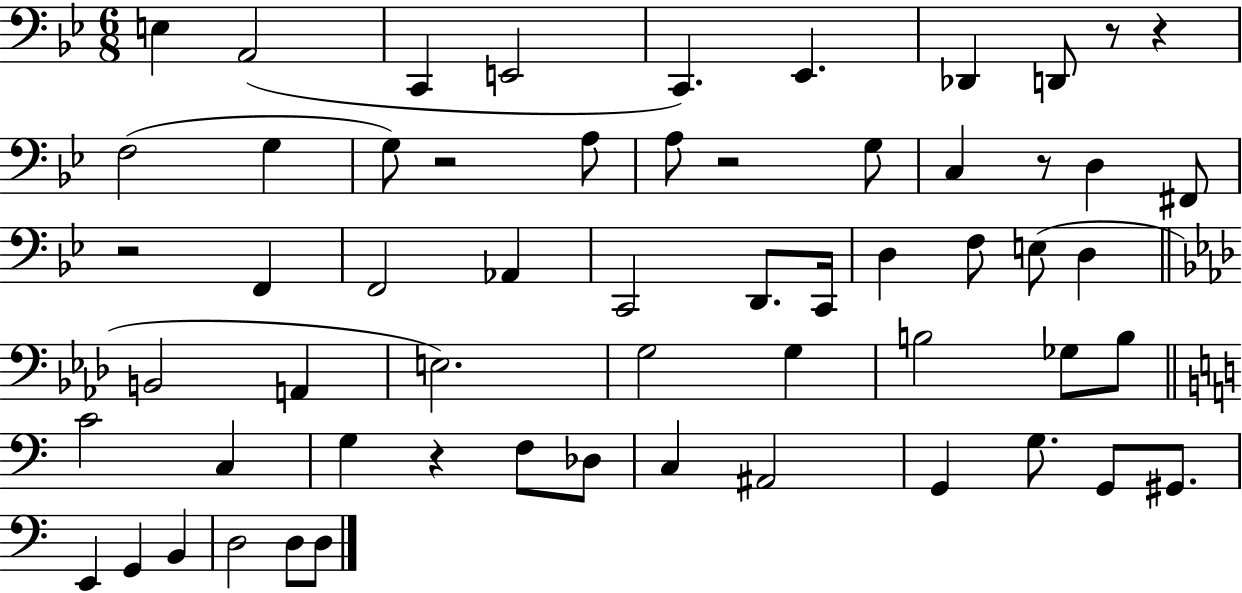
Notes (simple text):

E3/q A2/h C2/q E2/h C2/q. Eb2/q. Db2/q D2/e R/e R/q F3/h G3/q G3/e R/h A3/e A3/e R/h G3/e C3/q R/e D3/q F#2/e R/h F2/q F2/h Ab2/q C2/h D2/e. C2/s D3/q F3/e E3/e D3/q B2/h A2/q E3/h. G3/h G3/q B3/h Gb3/e B3/e C4/h C3/q G3/q R/q F3/e Db3/e C3/q A#2/h G2/q G3/e. G2/e G#2/e. E2/q G2/q B2/q D3/h D3/e D3/e